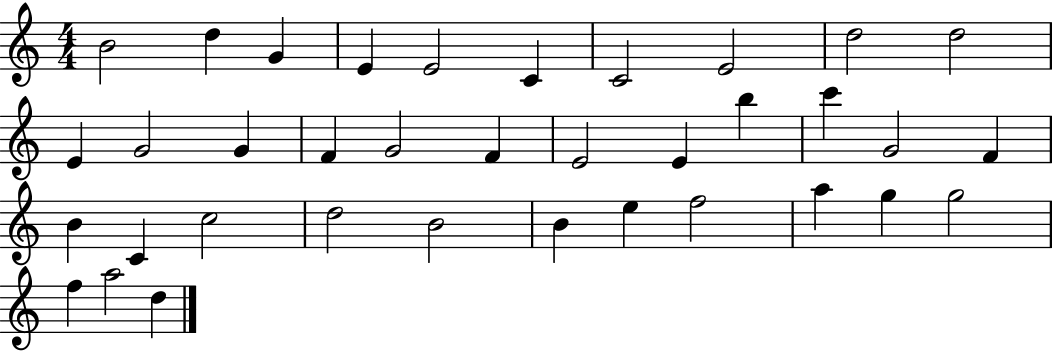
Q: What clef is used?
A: treble